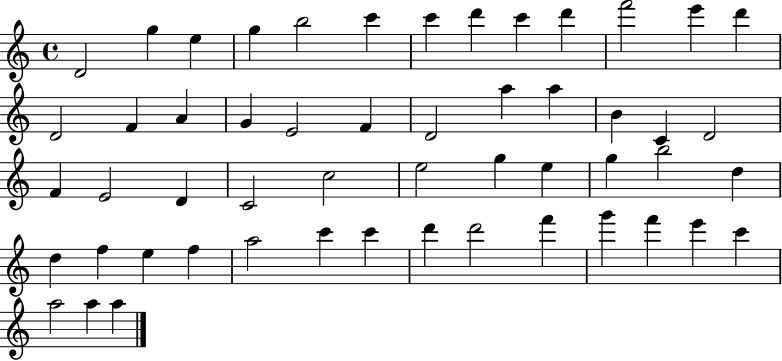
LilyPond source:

{
  \clef treble
  \time 4/4
  \defaultTimeSignature
  \key c \major
  d'2 g''4 e''4 | g''4 b''2 c'''4 | c'''4 d'''4 c'''4 d'''4 | f'''2 e'''4 d'''4 | \break d'2 f'4 a'4 | g'4 e'2 f'4 | d'2 a''4 a''4 | b'4 c'4 d'2 | \break f'4 e'2 d'4 | c'2 c''2 | e''2 g''4 e''4 | g''4 b''2 d''4 | \break d''4 f''4 e''4 f''4 | a''2 c'''4 c'''4 | d'''4 d'''2 f'''4 | g'''4 f'''4 e'''4 c'''4 | \break a''2 a''4 a''4 | \bar "|."
}